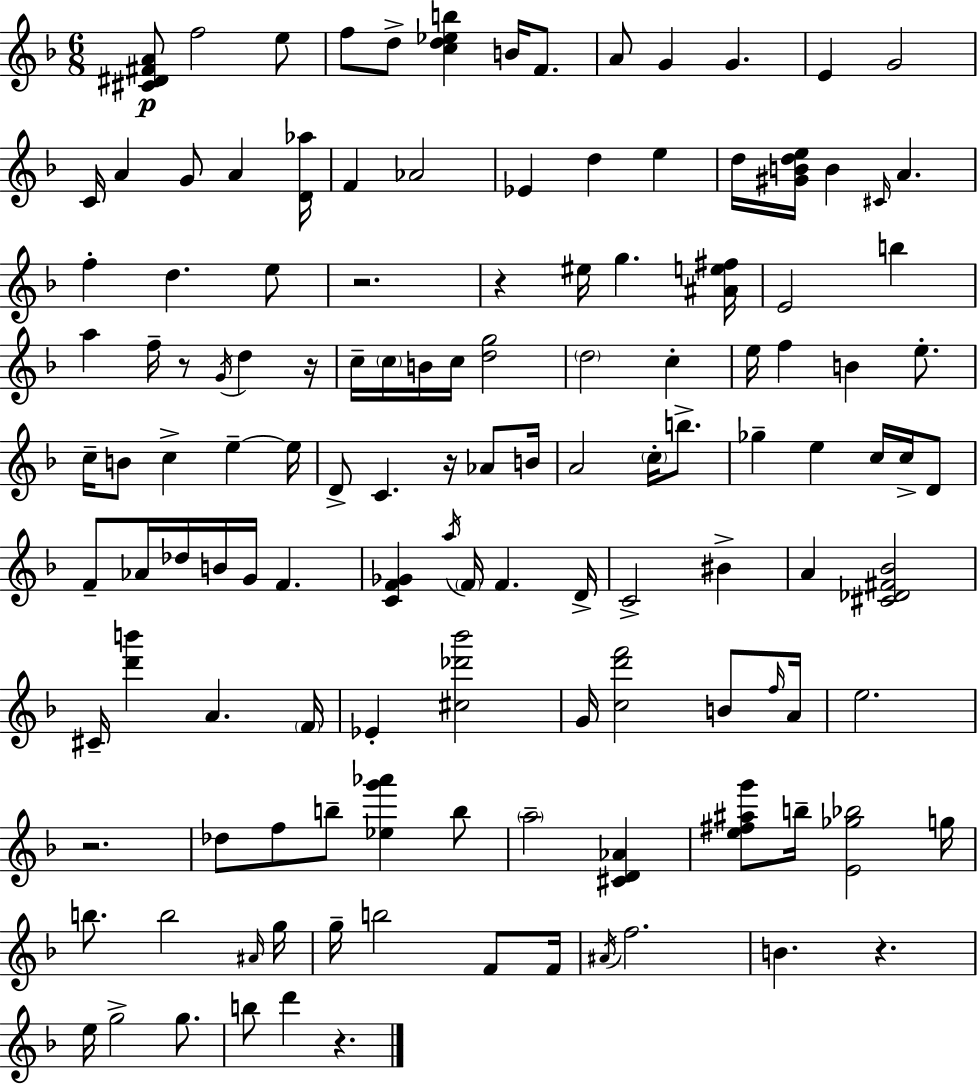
{
  \clef treble
  \numericTimeSignature
  \time 6/8
  \key d \minor
  <cis' dis' fis' a'>8\p f''2 e''8 | f''8 d''8-> <c'' d'' ees'' b''>4 b'16 f'8. | a'8 g'4 g'4. | e'4 g'2 | \break c'16 a'4 g'8 a'4 <d' aes''>16 | f'4 aes'2 | ees'4 d''4 e''4 | d''16 <gis' b' d'' e''>16 b'4 \grace { cis'16 } a'4. | \break f''4-. d''4. e''8 | r2. | r4 eis''16 g''4. <ais' e'' fis''>16 | e'2 b''4 | \break a''4 f''16-- r8 \acciaccatura { g'16 } d''4 r16 | c''16-- \parenthesize c''16 b'16 c''16 <d'' g''>2 | \parenthesize d''2 c''4-. | e''16 f''4 b'4 e''8.-. | \break c''16-- b'8 c''4-> e''4--~ e''16 | d'8-> c'4. r16 aes'8 b'16 | a'2 \parenthesize c''16-. b''8.-> | ges''4-- e''4 c''16 c''16-> d'8 | \break f'8-- aes'16 des''16 b'16 g'16 f'4. | <c' f' ges'>4 \acciaccatura { a''16 } \parenthesize f'16 f'4. d'16-> | c'2-> bis'4-> | a'4 <cis' des' fis' bes'>2 | \break cis'16-- <d''' b'''>4 a'4. \parenthesize f'16 | ees'4-. <cis'' des''' bes'''>2 | g'16 <c'' d''' f'''>2 b'8 \grace { f''16 } a'16 | e''2. | \break r2. | des''8 f''8 b''8-- <ees'' g''' aes'''>4 b''8 | \parenthesize a''2-- <cis' d' aes'>4 | <e'' fis'' ais'' g'''>8 b''16-- <e' ges'' bes''>2 g''16 | \break b''8. b''2 \grace { ais'16 } g''16 | g''16-- b''2 f'8 f'16 | \acciaccatura { ais'16 } f''2. | b'4. r4. | \break e''16 g''2-> g''8. | b''8 d'''4 r4. | \bar "|."
}